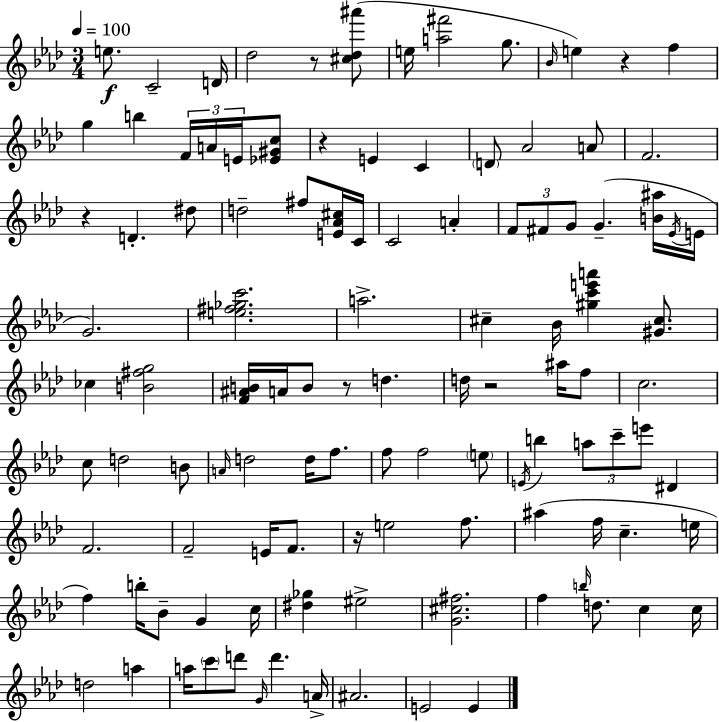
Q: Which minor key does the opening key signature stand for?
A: F minor